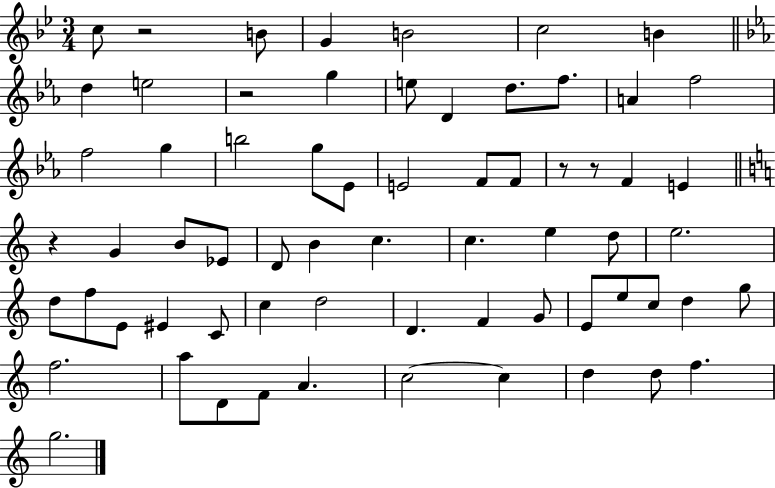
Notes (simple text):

C5/e R/h B4/e G4/q B4/h C5/h B4/q D5/q E5/h R/h G5/q E5/e D4/q D5/e. F5/e. A4/q F5/h F5/h G5/q B5/h G5/e Eb4/e E4/h F4/e F4/e R/e R/e F4/q E4/q R/q G4/q B4/e Eb4/e D4/e B4/q C5/q. C5/q. E5/q D5/e E5/h. D5/e F5/e E4/e E#4/q C4/e C5/q D5/h D4/q. F4/q G4/e E4/e E5/e C5/e D5/q G5/e F5/h. A5/e D4/e F4/e A4/q. C5/h C5/q D5/q D5/e F5/q. G5/h.